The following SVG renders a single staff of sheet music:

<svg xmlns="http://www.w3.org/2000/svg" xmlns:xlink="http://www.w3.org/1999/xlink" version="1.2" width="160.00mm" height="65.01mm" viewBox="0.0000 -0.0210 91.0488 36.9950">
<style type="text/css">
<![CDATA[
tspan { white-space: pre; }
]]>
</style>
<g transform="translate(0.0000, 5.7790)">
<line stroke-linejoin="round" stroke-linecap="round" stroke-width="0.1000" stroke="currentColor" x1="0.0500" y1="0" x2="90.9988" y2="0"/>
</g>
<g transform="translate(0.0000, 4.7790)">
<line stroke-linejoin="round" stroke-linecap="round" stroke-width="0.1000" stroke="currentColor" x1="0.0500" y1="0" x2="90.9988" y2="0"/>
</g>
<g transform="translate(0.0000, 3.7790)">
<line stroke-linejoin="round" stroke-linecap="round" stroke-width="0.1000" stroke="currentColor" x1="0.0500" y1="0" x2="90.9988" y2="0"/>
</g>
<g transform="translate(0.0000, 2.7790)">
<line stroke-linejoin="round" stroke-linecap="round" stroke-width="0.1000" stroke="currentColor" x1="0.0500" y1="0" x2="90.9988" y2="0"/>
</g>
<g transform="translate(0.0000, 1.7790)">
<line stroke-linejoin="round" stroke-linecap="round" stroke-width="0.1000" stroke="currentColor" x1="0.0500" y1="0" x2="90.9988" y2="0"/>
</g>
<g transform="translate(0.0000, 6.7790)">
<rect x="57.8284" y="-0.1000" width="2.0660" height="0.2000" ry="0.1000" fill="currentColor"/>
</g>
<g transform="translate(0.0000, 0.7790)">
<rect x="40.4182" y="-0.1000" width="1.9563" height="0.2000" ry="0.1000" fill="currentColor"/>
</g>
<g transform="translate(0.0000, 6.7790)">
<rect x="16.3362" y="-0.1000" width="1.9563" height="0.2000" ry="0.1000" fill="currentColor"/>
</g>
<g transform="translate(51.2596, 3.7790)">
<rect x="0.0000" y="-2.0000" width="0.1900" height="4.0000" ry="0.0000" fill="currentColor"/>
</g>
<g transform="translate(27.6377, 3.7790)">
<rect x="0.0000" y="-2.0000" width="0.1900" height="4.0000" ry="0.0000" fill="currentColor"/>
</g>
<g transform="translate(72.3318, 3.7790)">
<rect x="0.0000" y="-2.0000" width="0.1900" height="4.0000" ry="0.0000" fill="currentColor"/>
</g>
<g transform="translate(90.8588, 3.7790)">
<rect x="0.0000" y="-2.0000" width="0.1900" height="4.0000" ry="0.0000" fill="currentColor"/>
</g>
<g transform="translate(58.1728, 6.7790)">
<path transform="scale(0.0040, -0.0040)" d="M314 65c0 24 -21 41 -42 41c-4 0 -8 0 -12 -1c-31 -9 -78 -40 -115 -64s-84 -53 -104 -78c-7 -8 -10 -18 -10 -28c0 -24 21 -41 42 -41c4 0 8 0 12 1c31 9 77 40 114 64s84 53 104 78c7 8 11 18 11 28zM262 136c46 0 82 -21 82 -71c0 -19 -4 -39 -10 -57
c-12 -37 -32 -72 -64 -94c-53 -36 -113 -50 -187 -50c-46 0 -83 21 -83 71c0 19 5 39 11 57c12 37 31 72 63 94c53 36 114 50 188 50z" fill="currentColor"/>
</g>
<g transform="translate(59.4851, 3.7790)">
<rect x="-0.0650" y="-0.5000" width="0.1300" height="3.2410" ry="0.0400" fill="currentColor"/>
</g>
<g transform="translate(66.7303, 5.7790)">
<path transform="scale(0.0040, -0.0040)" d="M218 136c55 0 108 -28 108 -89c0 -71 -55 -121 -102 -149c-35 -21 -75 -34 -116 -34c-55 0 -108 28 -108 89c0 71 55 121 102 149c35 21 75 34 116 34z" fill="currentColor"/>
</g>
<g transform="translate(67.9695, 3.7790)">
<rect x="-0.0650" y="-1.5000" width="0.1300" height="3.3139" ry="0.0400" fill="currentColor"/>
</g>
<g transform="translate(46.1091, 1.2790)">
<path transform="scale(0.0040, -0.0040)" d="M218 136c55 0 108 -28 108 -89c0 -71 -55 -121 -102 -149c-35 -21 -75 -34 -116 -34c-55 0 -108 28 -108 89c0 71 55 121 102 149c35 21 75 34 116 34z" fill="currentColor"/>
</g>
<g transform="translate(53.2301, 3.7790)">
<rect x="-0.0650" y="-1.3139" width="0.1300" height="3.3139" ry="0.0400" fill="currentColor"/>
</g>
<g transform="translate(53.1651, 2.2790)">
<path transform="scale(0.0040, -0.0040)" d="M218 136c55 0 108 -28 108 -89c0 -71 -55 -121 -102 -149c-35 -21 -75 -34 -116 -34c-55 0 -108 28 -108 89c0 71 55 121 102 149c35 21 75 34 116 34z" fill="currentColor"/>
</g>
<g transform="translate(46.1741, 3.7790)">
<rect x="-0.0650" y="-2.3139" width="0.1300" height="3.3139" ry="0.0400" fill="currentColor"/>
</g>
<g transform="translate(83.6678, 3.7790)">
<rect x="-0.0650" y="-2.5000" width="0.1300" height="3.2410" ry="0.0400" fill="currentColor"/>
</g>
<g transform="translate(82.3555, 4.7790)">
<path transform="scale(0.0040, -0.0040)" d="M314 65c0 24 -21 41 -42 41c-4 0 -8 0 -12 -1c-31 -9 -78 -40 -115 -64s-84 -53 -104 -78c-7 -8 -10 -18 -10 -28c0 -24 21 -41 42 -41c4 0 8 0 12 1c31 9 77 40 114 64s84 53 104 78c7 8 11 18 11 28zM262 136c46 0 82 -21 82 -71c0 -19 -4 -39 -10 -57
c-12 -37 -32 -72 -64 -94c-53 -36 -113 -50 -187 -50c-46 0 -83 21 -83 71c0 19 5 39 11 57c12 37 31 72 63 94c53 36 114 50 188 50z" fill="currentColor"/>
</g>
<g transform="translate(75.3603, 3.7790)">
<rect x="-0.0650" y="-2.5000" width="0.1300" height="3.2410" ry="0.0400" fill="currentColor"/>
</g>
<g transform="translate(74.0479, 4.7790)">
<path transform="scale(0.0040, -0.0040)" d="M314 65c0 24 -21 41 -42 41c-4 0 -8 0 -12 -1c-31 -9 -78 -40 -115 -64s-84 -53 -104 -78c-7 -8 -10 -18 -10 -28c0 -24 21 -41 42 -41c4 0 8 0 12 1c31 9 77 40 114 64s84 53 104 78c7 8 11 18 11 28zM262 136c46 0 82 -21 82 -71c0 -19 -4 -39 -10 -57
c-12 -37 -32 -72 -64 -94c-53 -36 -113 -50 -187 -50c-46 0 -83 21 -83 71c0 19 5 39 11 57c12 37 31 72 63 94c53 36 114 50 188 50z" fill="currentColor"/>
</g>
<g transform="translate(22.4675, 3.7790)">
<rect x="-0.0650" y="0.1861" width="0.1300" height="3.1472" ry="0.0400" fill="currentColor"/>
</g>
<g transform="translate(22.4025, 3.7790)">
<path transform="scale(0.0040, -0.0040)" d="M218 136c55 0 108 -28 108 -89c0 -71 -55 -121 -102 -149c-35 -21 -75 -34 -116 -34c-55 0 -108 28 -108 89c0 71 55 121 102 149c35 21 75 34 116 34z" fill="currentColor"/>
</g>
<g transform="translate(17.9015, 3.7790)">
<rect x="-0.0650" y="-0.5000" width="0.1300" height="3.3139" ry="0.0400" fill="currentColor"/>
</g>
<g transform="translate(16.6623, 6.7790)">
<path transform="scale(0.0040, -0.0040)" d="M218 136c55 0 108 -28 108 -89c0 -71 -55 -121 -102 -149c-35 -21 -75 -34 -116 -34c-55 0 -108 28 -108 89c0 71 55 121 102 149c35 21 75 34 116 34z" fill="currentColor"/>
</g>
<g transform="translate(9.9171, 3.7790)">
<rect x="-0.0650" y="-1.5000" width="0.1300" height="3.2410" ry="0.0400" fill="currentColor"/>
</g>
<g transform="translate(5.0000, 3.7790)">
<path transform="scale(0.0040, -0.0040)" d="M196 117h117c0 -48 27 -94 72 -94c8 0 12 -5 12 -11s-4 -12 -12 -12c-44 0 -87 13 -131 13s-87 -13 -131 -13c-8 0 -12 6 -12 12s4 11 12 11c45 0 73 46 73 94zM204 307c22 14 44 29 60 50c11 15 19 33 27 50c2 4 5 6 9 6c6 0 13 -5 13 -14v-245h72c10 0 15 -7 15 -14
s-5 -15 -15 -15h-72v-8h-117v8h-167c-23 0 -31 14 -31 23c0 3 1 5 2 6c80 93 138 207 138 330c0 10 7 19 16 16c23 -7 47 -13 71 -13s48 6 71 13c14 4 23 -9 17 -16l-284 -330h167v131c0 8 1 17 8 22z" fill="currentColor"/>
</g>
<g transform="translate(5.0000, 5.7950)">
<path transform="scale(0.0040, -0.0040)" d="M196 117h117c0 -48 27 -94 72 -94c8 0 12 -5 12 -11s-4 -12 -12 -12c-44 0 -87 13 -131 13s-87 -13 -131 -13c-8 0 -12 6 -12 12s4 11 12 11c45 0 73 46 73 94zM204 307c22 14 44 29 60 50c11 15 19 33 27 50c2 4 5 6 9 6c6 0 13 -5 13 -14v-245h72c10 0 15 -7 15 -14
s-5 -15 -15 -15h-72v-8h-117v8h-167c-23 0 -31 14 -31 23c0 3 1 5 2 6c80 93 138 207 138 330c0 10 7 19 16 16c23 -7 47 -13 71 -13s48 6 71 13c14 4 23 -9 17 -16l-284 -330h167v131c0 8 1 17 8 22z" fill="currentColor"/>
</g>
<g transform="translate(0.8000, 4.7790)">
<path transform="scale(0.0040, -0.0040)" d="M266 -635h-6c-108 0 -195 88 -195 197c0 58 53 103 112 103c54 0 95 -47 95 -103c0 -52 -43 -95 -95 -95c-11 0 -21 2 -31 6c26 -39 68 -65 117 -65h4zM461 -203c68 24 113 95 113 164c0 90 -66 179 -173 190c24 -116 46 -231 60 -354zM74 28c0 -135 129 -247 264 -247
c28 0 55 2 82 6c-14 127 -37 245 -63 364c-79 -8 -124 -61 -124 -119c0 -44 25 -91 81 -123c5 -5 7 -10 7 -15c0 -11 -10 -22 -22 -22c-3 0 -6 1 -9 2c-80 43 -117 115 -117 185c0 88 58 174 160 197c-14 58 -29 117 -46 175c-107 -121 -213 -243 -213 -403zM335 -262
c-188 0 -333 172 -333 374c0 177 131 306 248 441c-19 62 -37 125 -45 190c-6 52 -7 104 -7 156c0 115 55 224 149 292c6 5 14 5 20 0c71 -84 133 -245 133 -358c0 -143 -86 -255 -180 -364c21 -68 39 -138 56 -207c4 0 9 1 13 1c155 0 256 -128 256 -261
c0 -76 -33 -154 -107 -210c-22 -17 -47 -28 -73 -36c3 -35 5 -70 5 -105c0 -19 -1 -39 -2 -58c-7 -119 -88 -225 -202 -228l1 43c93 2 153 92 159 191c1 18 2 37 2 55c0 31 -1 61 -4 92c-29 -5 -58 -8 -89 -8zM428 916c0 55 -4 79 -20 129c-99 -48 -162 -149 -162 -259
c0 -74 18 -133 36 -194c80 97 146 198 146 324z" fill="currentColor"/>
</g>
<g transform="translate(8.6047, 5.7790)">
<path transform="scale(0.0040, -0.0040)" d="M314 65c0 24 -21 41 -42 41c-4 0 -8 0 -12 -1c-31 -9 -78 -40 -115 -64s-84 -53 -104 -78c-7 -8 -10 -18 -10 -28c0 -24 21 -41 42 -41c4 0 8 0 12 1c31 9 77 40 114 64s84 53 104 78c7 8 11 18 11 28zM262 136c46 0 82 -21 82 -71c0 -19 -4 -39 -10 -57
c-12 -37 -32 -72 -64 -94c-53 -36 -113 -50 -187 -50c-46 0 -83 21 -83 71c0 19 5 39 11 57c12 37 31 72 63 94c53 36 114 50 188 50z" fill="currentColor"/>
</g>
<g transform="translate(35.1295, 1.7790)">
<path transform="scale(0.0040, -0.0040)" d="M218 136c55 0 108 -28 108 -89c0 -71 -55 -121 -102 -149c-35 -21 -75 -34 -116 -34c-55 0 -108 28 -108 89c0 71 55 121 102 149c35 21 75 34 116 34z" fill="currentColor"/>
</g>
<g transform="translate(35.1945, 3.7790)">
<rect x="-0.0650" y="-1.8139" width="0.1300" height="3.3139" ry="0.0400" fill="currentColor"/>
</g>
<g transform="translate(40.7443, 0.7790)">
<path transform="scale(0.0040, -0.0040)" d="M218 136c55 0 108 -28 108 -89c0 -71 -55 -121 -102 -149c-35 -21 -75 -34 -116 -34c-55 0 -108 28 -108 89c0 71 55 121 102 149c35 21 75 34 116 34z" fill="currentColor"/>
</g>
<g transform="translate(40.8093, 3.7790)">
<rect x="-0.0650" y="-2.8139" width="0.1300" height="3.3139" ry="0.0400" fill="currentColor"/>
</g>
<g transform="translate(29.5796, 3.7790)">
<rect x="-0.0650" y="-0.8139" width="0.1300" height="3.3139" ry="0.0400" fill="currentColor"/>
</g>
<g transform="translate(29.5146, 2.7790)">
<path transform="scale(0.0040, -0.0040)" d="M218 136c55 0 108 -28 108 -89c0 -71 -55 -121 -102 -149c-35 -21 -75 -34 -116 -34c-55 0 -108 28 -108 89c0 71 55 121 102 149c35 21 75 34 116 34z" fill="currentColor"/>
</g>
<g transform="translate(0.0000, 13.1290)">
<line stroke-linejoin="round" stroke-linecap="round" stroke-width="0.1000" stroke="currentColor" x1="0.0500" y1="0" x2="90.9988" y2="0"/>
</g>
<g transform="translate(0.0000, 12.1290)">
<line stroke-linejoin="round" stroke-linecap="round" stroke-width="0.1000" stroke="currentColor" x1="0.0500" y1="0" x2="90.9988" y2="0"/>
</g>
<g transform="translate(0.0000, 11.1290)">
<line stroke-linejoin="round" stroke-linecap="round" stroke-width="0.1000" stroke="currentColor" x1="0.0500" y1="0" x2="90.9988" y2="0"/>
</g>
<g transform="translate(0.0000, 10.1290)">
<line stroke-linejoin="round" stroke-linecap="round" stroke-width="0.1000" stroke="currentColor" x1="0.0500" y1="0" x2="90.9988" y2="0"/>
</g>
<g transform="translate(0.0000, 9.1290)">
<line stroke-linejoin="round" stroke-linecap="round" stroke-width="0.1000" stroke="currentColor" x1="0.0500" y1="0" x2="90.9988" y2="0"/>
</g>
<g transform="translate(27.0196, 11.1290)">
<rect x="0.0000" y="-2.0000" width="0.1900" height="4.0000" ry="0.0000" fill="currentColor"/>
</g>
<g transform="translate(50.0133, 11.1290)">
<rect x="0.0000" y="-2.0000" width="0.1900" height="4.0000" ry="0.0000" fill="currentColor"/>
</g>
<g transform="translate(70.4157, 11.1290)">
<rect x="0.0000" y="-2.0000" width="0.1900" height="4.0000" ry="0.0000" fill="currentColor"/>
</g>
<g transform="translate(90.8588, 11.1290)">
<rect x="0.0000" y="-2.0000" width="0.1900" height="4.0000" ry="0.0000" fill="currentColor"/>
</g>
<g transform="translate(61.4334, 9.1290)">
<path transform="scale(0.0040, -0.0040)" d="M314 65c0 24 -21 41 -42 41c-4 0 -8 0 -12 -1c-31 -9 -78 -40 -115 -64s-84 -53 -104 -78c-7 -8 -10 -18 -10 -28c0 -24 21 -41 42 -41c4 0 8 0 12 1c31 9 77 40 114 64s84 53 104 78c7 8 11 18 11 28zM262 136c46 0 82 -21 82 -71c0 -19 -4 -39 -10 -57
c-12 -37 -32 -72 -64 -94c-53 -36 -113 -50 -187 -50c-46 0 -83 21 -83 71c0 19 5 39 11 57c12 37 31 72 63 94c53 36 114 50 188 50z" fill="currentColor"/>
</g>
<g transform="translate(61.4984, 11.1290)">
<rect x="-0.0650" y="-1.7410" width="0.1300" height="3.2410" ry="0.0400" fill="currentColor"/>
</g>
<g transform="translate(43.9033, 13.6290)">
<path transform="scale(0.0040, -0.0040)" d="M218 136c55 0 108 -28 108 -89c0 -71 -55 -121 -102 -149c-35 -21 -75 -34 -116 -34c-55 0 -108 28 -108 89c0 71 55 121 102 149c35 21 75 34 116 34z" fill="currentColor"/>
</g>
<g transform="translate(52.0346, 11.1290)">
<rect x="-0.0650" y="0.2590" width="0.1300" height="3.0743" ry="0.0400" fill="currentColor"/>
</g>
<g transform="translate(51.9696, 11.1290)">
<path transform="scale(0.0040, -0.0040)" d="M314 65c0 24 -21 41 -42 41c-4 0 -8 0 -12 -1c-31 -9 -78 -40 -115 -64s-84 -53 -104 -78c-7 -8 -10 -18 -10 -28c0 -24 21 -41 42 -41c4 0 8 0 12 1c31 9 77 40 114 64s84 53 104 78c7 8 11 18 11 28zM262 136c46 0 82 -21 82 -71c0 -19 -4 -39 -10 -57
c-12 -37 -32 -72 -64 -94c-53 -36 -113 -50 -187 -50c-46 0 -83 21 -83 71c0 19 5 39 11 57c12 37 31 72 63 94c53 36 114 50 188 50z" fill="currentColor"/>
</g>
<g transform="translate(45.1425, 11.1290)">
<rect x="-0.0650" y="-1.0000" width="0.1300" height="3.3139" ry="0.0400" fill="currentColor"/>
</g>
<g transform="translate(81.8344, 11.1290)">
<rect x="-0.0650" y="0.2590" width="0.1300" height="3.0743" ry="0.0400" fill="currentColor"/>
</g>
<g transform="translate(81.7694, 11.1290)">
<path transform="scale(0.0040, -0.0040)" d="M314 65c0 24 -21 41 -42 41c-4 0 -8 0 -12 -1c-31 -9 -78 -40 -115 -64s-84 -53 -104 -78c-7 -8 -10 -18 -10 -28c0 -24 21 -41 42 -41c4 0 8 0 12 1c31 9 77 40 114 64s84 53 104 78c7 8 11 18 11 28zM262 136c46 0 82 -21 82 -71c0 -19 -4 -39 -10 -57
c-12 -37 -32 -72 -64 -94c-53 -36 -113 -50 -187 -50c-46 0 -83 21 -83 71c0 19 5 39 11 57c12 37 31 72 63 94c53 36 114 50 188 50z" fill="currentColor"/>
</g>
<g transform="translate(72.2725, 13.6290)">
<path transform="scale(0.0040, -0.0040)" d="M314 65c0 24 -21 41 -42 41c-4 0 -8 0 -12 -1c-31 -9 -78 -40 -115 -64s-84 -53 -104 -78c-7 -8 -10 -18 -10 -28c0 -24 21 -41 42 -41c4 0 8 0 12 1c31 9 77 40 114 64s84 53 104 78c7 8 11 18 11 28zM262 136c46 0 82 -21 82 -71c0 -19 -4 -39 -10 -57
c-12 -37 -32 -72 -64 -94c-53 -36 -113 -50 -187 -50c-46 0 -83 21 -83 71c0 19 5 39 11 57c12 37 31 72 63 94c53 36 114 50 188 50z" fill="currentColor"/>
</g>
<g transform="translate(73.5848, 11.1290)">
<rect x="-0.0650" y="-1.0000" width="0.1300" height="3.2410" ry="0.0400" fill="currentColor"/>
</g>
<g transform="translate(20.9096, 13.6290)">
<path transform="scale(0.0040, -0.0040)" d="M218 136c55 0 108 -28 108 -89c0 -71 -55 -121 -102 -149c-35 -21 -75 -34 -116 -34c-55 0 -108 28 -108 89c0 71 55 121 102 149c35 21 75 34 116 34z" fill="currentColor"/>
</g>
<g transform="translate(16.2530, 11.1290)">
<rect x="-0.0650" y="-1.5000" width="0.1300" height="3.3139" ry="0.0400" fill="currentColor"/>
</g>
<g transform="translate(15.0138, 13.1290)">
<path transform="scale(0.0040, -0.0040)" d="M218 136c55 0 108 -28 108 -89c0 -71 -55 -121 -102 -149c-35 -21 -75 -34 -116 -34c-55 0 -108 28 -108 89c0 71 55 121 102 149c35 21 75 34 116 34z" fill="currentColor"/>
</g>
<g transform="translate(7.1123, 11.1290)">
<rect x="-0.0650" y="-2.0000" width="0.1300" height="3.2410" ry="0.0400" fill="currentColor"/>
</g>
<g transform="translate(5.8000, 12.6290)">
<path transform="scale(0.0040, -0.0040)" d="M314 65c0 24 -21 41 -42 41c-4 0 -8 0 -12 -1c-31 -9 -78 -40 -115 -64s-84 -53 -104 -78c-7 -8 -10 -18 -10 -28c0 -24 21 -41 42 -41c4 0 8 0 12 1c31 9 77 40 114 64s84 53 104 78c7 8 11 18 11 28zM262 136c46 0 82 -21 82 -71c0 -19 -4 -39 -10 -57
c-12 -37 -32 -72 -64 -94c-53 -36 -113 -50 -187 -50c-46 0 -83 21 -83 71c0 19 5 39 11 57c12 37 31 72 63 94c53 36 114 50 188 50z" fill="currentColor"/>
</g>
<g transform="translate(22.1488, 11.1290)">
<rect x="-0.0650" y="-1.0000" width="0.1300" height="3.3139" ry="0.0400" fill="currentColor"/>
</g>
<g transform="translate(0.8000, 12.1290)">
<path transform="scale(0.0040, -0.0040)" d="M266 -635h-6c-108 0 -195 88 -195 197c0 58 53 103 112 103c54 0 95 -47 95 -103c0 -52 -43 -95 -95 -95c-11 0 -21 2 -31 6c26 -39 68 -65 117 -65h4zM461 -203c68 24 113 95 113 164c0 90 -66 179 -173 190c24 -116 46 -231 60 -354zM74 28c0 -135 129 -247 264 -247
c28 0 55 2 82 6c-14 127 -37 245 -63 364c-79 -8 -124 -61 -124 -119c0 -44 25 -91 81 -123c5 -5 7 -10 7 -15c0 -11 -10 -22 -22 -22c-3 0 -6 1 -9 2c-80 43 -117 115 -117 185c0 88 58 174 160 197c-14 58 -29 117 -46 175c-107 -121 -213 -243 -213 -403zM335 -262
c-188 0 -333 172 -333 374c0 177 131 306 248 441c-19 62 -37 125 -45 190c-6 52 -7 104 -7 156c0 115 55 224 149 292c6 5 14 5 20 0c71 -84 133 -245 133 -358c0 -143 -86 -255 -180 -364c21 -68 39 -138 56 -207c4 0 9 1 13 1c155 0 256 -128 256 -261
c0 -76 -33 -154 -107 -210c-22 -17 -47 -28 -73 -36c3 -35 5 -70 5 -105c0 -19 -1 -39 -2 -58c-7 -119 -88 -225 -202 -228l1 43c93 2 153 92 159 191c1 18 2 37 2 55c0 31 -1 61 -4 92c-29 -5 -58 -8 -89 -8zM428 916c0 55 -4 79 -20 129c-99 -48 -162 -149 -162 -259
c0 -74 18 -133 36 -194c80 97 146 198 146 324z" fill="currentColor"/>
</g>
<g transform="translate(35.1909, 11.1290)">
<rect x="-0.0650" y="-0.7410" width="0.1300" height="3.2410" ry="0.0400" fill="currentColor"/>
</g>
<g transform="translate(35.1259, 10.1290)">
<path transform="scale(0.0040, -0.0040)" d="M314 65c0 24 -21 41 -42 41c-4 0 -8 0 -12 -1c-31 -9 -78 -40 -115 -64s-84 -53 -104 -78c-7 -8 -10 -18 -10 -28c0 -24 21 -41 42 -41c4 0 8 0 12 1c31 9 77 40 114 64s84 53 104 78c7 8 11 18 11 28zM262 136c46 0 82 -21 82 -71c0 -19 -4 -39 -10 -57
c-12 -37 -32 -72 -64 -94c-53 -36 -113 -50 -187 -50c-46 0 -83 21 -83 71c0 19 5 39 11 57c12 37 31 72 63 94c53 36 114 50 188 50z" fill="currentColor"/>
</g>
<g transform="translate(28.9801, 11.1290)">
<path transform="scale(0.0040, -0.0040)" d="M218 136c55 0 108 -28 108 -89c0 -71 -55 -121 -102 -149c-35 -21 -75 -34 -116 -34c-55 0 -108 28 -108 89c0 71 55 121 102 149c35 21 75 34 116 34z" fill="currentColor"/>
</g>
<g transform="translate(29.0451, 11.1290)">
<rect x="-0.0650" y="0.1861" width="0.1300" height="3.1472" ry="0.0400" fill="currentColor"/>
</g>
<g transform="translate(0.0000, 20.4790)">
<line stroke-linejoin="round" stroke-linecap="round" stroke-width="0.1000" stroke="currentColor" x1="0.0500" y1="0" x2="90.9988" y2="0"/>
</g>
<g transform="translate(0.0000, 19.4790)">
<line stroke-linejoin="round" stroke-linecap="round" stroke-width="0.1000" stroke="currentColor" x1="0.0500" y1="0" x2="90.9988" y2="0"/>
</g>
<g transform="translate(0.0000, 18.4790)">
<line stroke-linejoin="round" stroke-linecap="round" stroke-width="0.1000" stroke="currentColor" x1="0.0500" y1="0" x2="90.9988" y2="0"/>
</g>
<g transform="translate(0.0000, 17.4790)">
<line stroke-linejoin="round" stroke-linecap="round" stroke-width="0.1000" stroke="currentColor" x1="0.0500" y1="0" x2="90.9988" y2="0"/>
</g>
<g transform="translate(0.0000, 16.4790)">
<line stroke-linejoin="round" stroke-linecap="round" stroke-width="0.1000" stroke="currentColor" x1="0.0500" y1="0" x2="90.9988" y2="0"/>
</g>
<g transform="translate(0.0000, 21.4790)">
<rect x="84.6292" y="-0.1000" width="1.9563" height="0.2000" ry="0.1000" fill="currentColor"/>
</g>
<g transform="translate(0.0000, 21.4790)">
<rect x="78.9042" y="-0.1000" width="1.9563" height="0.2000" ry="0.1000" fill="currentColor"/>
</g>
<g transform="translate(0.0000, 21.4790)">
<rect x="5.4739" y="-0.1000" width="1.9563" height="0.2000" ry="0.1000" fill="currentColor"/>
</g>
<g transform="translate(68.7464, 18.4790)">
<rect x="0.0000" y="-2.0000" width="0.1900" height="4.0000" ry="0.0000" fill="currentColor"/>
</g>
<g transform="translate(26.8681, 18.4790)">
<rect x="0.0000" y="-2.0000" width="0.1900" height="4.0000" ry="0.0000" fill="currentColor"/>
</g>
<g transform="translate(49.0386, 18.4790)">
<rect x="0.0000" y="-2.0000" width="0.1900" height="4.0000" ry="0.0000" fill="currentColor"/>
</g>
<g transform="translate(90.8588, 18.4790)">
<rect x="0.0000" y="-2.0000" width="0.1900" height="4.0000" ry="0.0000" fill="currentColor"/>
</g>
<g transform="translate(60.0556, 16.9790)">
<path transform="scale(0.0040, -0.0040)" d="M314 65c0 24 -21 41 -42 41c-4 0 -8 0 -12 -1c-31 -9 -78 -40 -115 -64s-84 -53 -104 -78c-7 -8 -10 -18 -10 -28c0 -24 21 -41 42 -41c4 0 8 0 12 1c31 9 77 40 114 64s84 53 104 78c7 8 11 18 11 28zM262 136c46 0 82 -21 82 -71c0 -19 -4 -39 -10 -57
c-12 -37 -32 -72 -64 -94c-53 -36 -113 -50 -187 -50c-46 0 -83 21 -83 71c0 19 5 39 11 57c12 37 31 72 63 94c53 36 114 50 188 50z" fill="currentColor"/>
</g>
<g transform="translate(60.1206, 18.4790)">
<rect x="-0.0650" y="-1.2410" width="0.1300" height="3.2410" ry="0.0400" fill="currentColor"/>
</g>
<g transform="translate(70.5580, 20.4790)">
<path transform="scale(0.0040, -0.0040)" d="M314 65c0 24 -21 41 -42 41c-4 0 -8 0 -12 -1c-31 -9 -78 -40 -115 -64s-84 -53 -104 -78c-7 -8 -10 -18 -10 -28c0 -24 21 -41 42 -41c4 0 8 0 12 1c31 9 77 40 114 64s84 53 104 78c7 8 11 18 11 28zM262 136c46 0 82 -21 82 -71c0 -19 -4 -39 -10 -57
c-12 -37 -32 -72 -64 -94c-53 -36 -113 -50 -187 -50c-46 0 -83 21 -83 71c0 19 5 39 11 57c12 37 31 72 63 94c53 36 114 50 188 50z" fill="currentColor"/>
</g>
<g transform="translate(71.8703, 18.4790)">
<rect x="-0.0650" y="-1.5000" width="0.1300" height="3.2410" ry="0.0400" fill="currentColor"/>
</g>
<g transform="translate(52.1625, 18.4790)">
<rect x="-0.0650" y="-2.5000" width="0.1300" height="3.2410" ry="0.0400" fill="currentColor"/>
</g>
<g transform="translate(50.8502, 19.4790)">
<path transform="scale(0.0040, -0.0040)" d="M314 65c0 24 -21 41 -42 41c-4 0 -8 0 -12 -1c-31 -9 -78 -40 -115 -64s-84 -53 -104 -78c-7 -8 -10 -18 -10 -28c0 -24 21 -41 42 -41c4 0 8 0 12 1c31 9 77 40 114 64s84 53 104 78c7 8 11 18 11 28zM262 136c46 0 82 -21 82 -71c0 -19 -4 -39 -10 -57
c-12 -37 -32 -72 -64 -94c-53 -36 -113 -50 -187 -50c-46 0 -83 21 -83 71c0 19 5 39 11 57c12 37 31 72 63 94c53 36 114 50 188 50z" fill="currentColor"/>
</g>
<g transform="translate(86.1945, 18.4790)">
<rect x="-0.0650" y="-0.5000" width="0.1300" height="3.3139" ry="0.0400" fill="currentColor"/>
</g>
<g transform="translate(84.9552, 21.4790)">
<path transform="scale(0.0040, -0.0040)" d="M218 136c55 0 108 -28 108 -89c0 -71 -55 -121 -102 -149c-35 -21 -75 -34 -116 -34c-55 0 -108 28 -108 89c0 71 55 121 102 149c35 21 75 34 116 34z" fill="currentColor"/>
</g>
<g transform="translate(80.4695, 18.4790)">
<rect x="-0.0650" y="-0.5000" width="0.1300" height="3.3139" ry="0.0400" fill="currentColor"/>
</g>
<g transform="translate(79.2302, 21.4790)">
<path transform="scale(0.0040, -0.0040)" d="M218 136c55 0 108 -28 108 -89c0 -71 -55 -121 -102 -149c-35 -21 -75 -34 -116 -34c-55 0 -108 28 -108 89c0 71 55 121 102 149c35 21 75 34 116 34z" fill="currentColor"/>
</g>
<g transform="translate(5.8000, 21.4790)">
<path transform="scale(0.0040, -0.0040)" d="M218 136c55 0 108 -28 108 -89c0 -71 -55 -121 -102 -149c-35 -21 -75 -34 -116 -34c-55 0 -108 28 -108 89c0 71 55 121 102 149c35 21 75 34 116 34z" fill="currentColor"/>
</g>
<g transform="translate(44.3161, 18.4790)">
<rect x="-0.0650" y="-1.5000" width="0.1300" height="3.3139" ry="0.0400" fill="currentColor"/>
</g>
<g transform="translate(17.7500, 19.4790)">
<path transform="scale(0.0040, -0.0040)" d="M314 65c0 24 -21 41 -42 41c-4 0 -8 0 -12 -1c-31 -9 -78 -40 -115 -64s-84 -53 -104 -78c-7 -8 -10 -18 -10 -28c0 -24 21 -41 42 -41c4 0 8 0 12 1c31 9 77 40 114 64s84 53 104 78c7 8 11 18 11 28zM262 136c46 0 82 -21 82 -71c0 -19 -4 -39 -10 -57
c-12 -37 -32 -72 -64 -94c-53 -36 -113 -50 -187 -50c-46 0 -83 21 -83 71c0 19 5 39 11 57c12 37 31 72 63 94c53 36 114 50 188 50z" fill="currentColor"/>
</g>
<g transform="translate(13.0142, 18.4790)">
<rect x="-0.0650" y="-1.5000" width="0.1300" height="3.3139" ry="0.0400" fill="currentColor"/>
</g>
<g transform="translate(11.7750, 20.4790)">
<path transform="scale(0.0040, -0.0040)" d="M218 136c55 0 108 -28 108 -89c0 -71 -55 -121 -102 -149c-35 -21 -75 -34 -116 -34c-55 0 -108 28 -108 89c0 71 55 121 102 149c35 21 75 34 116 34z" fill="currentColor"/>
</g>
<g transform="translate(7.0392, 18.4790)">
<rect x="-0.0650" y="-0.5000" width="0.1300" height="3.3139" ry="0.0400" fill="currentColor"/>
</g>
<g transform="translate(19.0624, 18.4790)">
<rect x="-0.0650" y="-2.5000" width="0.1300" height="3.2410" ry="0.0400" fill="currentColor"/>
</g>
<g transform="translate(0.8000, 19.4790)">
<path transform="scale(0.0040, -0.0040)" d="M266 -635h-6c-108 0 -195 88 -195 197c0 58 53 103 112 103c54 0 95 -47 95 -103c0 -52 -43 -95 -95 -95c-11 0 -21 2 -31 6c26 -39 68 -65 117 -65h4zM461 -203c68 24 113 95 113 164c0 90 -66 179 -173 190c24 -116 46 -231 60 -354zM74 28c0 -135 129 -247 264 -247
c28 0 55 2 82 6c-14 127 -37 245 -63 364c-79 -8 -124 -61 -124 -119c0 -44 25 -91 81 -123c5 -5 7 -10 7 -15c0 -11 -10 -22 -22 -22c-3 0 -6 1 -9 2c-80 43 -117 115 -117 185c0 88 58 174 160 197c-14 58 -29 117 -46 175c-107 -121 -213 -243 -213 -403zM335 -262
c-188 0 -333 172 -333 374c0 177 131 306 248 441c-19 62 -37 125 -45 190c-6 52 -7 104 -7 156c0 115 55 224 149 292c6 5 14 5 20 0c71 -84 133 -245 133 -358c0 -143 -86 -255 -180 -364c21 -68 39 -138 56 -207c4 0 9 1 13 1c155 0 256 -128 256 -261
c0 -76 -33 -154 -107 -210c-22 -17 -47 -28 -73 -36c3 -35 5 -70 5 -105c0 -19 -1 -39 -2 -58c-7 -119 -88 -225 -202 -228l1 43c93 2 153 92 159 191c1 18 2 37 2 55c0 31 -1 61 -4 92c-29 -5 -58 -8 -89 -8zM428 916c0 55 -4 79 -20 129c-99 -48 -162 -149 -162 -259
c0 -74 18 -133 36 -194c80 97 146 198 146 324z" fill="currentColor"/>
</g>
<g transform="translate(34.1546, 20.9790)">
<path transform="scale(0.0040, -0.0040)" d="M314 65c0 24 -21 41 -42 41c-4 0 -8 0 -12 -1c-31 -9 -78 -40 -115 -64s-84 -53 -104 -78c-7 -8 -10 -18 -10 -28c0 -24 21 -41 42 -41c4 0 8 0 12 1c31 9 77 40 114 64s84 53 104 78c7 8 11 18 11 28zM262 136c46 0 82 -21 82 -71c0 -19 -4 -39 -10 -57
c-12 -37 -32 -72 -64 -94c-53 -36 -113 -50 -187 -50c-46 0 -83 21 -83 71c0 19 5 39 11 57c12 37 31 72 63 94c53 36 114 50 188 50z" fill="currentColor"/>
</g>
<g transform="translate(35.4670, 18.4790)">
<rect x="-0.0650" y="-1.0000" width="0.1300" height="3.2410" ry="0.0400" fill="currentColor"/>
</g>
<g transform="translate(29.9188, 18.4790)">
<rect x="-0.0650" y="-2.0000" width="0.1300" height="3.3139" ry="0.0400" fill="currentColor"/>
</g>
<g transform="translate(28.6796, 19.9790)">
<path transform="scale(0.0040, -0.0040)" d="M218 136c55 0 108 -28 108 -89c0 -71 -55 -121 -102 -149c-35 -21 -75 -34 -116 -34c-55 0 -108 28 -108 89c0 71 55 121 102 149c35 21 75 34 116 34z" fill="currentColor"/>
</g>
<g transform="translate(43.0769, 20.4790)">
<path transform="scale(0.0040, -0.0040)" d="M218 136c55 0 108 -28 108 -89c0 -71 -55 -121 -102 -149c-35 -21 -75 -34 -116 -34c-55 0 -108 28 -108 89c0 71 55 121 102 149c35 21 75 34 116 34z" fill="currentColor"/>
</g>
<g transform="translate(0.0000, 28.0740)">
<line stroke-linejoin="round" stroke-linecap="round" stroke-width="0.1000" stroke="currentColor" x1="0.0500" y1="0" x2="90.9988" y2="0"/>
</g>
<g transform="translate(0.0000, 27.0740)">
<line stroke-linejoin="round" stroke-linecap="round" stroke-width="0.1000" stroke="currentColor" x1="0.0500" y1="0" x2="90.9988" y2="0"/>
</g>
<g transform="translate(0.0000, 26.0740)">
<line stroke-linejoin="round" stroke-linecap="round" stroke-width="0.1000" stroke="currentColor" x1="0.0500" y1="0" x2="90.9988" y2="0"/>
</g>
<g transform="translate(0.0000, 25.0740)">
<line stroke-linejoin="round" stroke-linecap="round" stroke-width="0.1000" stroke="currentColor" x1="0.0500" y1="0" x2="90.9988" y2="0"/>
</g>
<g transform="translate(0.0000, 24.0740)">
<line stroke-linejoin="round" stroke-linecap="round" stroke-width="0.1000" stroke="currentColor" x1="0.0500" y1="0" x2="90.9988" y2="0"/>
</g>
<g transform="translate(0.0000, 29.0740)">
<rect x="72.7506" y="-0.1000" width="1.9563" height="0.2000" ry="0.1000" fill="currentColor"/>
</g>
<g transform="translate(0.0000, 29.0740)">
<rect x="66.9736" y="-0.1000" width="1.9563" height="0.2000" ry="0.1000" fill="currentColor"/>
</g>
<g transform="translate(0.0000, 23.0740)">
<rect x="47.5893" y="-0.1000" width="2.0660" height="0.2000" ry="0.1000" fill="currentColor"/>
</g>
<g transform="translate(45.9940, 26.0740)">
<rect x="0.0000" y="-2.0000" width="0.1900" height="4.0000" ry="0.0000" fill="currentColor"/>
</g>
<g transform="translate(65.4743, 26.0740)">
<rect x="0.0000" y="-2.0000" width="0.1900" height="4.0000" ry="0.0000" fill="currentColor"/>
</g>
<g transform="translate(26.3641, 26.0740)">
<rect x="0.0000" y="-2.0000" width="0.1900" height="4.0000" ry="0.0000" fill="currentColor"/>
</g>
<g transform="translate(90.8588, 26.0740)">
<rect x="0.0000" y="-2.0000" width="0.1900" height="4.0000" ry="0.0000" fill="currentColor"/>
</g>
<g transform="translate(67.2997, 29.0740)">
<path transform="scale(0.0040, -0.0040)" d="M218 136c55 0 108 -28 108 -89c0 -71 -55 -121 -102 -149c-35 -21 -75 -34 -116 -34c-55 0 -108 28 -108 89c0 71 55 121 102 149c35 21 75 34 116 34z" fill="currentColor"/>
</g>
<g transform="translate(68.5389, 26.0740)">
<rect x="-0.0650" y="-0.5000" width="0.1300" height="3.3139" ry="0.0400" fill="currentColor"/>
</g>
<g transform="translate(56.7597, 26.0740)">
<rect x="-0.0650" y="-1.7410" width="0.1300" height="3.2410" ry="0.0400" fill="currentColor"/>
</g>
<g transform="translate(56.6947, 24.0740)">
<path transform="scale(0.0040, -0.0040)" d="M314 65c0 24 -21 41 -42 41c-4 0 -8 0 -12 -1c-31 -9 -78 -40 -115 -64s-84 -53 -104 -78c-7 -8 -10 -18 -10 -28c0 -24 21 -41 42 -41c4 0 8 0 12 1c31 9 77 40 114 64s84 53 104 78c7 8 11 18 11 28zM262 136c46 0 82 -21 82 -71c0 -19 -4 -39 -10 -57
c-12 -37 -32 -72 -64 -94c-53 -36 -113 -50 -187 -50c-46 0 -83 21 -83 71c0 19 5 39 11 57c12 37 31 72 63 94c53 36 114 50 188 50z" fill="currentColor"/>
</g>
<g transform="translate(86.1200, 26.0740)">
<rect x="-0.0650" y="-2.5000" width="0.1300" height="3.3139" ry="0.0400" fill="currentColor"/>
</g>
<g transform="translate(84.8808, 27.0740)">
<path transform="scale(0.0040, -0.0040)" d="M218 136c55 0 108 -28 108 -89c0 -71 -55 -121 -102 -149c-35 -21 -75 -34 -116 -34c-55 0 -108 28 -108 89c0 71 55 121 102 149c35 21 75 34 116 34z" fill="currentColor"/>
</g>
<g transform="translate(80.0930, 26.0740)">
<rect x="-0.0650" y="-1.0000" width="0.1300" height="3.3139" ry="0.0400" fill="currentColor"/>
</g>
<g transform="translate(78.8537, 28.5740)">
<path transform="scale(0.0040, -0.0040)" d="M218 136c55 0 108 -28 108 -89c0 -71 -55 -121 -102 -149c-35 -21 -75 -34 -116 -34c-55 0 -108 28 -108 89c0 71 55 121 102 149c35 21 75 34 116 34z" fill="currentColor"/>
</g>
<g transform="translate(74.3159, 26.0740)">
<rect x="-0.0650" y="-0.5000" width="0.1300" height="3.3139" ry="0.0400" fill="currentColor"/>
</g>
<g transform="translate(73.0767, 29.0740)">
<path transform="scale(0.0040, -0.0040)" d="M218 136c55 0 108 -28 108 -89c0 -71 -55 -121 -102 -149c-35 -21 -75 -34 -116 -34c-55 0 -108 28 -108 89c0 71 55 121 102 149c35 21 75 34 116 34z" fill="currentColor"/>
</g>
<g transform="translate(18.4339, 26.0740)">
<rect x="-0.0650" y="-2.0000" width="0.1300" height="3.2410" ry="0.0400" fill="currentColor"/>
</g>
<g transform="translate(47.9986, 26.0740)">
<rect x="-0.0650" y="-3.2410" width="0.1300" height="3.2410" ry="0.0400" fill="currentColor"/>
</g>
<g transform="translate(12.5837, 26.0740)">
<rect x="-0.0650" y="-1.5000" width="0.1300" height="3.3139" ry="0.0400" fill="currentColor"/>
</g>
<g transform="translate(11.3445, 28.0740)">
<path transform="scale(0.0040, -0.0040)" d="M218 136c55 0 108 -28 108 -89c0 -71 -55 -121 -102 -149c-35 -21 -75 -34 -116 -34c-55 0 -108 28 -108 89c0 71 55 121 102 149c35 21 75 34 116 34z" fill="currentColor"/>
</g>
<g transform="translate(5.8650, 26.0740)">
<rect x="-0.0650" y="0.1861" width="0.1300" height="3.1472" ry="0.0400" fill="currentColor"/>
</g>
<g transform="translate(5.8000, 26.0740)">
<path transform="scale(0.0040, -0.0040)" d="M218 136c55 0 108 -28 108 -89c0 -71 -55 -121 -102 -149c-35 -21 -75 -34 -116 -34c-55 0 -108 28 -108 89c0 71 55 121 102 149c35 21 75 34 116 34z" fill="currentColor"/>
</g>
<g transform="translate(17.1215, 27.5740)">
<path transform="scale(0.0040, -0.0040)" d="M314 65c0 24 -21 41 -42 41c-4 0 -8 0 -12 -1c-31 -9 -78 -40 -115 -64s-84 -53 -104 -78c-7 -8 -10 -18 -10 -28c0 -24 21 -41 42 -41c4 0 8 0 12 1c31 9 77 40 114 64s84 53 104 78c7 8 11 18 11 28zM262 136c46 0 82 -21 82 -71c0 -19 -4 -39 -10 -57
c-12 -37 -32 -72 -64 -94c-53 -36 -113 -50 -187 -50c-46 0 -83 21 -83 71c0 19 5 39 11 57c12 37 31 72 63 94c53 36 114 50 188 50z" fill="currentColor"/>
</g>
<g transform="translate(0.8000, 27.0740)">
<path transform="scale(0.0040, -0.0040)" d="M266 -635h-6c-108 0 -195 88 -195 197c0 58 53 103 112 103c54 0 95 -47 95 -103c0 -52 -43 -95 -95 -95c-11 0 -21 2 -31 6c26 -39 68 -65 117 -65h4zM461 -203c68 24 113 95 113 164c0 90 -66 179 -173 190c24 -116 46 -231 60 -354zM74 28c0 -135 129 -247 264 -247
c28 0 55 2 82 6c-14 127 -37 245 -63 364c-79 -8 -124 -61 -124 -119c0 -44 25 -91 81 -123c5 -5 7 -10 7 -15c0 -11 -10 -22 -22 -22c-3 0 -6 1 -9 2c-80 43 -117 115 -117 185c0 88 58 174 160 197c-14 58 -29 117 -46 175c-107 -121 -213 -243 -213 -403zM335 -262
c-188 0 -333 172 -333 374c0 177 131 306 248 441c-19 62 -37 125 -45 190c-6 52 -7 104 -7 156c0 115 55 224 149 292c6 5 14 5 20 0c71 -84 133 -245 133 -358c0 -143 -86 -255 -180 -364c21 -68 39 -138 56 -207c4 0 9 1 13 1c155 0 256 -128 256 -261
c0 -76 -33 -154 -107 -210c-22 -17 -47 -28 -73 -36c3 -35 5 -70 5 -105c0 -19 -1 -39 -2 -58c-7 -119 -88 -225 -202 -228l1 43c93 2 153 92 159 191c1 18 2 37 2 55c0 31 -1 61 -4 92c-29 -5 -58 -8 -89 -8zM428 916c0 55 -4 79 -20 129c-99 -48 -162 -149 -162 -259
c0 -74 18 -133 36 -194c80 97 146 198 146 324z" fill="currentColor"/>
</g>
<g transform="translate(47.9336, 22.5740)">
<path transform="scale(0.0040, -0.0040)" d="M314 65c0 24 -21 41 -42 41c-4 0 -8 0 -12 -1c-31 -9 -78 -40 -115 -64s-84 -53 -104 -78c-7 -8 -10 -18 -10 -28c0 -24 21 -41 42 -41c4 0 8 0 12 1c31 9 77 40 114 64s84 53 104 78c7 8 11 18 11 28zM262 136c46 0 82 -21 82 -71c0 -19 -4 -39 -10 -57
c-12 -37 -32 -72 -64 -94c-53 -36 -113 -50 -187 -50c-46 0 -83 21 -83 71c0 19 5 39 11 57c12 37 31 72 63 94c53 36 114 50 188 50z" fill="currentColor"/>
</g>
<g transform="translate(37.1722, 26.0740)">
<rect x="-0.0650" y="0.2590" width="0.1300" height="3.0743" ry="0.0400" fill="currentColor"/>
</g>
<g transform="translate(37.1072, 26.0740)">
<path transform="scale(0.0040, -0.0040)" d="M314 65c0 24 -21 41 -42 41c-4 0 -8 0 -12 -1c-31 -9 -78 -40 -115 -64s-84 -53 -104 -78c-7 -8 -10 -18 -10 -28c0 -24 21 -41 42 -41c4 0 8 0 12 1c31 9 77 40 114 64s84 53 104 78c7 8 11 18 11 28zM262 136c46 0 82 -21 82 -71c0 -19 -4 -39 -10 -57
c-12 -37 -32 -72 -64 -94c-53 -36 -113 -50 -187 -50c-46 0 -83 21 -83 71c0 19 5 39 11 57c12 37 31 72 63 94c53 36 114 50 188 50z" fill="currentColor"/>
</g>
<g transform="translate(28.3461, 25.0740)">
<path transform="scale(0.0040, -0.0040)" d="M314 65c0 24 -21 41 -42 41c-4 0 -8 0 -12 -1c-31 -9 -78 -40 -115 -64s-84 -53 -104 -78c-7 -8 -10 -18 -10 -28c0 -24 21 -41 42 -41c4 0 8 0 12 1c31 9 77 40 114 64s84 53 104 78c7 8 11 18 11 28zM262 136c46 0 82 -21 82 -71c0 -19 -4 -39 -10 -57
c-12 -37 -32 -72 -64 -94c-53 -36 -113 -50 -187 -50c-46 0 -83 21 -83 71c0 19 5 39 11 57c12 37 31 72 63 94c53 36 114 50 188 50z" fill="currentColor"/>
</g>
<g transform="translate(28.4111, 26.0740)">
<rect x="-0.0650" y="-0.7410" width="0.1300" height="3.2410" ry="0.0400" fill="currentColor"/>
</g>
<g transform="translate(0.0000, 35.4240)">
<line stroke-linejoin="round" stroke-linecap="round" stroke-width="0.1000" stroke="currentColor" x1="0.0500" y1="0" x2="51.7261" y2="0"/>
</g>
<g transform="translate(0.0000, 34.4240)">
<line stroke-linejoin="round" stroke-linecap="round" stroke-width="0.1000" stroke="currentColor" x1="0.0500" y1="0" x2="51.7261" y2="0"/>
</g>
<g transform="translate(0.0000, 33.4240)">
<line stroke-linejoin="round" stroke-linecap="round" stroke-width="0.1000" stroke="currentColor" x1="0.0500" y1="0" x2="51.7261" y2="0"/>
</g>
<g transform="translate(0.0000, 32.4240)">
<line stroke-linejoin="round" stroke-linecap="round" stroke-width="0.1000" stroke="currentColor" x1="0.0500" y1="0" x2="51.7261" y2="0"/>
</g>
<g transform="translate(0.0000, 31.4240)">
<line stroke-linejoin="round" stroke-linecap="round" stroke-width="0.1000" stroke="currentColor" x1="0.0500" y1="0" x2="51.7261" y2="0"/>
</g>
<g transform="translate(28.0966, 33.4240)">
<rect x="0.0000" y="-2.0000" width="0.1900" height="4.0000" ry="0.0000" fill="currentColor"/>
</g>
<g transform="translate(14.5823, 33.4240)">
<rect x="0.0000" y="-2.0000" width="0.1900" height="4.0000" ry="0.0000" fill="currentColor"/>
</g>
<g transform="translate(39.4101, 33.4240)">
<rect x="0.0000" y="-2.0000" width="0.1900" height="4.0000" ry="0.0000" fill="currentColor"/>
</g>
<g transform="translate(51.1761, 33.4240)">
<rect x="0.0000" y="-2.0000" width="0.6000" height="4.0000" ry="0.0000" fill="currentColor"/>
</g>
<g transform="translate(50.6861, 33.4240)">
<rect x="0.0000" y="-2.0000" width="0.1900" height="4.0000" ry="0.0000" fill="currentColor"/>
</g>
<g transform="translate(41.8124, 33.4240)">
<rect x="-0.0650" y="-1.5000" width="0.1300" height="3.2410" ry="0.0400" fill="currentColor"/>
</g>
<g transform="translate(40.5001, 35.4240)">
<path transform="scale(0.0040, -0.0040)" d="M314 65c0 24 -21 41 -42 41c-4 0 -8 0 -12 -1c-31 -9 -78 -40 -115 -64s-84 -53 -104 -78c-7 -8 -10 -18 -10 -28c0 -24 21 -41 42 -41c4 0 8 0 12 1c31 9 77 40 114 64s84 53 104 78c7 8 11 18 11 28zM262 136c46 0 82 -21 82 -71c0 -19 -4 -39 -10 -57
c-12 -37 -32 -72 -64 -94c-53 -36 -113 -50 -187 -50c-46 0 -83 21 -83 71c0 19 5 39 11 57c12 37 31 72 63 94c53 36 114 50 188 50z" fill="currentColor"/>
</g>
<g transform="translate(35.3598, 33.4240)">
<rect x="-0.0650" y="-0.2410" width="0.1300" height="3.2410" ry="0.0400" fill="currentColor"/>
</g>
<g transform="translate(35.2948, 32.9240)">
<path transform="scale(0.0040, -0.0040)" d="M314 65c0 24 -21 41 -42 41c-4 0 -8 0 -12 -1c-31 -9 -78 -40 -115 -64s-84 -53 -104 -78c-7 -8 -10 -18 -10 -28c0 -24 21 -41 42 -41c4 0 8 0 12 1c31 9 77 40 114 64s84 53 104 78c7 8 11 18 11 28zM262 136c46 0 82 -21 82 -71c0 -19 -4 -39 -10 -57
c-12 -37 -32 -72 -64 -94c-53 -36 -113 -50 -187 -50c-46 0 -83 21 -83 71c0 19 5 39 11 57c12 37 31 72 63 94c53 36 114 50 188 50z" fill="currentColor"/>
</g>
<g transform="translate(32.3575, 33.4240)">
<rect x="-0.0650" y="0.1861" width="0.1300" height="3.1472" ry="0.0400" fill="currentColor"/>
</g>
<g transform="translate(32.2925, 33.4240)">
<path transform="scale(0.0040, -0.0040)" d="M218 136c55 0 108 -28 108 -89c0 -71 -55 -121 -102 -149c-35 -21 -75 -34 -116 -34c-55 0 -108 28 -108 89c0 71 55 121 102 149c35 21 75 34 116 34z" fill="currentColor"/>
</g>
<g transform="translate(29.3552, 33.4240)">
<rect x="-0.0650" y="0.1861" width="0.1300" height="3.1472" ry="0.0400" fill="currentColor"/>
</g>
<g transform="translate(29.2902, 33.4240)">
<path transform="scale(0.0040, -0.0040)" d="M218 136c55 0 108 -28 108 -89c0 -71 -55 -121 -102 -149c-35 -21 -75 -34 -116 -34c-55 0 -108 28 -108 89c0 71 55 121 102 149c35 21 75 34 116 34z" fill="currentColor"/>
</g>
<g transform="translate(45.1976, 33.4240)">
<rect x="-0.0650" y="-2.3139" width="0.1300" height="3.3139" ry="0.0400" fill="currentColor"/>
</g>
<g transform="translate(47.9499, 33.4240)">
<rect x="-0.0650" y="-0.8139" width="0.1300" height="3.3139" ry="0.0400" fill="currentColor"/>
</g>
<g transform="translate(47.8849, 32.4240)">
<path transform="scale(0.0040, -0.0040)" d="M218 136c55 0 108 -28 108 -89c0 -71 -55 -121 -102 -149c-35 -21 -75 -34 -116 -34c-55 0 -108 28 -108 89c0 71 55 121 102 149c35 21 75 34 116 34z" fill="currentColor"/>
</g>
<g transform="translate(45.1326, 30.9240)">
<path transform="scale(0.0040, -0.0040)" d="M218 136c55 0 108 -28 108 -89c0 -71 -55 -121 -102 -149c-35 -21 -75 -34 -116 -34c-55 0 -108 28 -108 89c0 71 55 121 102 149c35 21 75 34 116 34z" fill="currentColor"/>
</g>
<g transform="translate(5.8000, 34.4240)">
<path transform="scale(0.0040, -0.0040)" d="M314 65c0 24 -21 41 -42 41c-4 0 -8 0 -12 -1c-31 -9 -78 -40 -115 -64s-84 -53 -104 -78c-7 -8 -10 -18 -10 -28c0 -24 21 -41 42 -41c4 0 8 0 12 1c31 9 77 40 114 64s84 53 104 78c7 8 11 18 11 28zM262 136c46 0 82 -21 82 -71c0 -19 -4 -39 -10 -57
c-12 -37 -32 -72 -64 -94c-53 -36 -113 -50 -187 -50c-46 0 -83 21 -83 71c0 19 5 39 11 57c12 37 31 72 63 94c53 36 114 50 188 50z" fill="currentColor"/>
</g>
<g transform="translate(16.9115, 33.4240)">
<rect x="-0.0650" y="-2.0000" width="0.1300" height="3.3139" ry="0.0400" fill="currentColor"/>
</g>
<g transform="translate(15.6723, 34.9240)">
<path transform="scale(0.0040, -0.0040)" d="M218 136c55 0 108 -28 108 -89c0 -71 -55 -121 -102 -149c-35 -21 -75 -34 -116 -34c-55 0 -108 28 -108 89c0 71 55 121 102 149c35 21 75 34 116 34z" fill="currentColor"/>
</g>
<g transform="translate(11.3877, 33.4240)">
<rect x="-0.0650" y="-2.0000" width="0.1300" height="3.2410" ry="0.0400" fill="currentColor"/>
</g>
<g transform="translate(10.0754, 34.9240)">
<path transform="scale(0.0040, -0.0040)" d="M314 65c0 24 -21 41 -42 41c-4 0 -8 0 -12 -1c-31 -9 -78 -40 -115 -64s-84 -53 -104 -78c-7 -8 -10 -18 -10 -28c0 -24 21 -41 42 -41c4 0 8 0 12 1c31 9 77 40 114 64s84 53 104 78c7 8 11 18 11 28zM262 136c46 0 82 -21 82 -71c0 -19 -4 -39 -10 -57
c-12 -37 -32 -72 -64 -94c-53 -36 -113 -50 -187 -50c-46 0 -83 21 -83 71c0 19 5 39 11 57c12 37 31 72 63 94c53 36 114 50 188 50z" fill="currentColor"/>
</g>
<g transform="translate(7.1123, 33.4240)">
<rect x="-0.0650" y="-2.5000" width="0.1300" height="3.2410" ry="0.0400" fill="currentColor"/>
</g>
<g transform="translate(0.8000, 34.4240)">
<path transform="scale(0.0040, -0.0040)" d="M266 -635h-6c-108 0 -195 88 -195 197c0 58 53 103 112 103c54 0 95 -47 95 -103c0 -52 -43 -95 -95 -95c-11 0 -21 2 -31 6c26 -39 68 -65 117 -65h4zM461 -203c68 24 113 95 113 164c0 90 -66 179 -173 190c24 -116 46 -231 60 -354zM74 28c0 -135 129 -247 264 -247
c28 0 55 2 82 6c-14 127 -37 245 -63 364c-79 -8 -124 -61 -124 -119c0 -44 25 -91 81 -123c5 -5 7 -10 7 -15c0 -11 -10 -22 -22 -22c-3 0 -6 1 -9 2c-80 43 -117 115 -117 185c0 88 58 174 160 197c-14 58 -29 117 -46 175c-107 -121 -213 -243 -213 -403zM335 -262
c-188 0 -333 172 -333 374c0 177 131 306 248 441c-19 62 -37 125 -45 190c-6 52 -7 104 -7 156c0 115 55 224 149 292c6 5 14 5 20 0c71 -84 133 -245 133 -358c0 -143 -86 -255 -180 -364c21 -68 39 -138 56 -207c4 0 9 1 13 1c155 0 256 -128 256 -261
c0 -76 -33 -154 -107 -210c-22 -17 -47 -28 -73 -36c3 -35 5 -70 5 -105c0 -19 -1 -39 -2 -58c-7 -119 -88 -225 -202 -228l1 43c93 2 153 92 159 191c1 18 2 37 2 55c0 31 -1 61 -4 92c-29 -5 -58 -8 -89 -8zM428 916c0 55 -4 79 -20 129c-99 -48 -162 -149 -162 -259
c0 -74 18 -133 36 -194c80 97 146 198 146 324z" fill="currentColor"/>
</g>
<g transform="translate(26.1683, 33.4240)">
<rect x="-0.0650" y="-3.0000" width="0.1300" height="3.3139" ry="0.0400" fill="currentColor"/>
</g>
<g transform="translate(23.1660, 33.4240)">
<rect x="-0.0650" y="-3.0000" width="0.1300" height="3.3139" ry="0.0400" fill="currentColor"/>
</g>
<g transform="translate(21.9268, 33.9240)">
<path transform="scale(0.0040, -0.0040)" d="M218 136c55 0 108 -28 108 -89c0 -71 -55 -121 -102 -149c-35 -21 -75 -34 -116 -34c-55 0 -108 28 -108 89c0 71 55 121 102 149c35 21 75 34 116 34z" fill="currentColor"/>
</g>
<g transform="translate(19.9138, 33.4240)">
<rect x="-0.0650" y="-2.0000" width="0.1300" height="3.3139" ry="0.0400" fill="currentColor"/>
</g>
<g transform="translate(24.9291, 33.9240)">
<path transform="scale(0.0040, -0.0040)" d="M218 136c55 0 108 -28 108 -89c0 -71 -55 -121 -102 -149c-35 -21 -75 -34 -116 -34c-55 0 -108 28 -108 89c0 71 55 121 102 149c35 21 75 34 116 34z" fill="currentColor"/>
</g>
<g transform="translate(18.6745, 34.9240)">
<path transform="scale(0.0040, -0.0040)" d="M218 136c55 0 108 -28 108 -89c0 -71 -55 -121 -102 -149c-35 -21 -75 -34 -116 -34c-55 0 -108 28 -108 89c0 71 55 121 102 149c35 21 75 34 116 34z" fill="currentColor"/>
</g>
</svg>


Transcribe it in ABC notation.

X:1
T:
M:4/4
L:1/8
K:C
E4 C2 B2 | d2 f2 a2 g2 | e2 C4 E2 | G4 G4 |
F4 E2 D2 | B2 d4 D2 | B4 f4 | D4 B4 |
C2 E2 G4 | F2 D4 E2 | G4 e4 | E4 C2 C2 |
B2 E2 F4 | d4 B4 | b4 f4 | C2 C2 D2 G2 |
G4 F4 | F2 F2 A2 A2 | B2 B2 c4 | E4 g2 d2 |]